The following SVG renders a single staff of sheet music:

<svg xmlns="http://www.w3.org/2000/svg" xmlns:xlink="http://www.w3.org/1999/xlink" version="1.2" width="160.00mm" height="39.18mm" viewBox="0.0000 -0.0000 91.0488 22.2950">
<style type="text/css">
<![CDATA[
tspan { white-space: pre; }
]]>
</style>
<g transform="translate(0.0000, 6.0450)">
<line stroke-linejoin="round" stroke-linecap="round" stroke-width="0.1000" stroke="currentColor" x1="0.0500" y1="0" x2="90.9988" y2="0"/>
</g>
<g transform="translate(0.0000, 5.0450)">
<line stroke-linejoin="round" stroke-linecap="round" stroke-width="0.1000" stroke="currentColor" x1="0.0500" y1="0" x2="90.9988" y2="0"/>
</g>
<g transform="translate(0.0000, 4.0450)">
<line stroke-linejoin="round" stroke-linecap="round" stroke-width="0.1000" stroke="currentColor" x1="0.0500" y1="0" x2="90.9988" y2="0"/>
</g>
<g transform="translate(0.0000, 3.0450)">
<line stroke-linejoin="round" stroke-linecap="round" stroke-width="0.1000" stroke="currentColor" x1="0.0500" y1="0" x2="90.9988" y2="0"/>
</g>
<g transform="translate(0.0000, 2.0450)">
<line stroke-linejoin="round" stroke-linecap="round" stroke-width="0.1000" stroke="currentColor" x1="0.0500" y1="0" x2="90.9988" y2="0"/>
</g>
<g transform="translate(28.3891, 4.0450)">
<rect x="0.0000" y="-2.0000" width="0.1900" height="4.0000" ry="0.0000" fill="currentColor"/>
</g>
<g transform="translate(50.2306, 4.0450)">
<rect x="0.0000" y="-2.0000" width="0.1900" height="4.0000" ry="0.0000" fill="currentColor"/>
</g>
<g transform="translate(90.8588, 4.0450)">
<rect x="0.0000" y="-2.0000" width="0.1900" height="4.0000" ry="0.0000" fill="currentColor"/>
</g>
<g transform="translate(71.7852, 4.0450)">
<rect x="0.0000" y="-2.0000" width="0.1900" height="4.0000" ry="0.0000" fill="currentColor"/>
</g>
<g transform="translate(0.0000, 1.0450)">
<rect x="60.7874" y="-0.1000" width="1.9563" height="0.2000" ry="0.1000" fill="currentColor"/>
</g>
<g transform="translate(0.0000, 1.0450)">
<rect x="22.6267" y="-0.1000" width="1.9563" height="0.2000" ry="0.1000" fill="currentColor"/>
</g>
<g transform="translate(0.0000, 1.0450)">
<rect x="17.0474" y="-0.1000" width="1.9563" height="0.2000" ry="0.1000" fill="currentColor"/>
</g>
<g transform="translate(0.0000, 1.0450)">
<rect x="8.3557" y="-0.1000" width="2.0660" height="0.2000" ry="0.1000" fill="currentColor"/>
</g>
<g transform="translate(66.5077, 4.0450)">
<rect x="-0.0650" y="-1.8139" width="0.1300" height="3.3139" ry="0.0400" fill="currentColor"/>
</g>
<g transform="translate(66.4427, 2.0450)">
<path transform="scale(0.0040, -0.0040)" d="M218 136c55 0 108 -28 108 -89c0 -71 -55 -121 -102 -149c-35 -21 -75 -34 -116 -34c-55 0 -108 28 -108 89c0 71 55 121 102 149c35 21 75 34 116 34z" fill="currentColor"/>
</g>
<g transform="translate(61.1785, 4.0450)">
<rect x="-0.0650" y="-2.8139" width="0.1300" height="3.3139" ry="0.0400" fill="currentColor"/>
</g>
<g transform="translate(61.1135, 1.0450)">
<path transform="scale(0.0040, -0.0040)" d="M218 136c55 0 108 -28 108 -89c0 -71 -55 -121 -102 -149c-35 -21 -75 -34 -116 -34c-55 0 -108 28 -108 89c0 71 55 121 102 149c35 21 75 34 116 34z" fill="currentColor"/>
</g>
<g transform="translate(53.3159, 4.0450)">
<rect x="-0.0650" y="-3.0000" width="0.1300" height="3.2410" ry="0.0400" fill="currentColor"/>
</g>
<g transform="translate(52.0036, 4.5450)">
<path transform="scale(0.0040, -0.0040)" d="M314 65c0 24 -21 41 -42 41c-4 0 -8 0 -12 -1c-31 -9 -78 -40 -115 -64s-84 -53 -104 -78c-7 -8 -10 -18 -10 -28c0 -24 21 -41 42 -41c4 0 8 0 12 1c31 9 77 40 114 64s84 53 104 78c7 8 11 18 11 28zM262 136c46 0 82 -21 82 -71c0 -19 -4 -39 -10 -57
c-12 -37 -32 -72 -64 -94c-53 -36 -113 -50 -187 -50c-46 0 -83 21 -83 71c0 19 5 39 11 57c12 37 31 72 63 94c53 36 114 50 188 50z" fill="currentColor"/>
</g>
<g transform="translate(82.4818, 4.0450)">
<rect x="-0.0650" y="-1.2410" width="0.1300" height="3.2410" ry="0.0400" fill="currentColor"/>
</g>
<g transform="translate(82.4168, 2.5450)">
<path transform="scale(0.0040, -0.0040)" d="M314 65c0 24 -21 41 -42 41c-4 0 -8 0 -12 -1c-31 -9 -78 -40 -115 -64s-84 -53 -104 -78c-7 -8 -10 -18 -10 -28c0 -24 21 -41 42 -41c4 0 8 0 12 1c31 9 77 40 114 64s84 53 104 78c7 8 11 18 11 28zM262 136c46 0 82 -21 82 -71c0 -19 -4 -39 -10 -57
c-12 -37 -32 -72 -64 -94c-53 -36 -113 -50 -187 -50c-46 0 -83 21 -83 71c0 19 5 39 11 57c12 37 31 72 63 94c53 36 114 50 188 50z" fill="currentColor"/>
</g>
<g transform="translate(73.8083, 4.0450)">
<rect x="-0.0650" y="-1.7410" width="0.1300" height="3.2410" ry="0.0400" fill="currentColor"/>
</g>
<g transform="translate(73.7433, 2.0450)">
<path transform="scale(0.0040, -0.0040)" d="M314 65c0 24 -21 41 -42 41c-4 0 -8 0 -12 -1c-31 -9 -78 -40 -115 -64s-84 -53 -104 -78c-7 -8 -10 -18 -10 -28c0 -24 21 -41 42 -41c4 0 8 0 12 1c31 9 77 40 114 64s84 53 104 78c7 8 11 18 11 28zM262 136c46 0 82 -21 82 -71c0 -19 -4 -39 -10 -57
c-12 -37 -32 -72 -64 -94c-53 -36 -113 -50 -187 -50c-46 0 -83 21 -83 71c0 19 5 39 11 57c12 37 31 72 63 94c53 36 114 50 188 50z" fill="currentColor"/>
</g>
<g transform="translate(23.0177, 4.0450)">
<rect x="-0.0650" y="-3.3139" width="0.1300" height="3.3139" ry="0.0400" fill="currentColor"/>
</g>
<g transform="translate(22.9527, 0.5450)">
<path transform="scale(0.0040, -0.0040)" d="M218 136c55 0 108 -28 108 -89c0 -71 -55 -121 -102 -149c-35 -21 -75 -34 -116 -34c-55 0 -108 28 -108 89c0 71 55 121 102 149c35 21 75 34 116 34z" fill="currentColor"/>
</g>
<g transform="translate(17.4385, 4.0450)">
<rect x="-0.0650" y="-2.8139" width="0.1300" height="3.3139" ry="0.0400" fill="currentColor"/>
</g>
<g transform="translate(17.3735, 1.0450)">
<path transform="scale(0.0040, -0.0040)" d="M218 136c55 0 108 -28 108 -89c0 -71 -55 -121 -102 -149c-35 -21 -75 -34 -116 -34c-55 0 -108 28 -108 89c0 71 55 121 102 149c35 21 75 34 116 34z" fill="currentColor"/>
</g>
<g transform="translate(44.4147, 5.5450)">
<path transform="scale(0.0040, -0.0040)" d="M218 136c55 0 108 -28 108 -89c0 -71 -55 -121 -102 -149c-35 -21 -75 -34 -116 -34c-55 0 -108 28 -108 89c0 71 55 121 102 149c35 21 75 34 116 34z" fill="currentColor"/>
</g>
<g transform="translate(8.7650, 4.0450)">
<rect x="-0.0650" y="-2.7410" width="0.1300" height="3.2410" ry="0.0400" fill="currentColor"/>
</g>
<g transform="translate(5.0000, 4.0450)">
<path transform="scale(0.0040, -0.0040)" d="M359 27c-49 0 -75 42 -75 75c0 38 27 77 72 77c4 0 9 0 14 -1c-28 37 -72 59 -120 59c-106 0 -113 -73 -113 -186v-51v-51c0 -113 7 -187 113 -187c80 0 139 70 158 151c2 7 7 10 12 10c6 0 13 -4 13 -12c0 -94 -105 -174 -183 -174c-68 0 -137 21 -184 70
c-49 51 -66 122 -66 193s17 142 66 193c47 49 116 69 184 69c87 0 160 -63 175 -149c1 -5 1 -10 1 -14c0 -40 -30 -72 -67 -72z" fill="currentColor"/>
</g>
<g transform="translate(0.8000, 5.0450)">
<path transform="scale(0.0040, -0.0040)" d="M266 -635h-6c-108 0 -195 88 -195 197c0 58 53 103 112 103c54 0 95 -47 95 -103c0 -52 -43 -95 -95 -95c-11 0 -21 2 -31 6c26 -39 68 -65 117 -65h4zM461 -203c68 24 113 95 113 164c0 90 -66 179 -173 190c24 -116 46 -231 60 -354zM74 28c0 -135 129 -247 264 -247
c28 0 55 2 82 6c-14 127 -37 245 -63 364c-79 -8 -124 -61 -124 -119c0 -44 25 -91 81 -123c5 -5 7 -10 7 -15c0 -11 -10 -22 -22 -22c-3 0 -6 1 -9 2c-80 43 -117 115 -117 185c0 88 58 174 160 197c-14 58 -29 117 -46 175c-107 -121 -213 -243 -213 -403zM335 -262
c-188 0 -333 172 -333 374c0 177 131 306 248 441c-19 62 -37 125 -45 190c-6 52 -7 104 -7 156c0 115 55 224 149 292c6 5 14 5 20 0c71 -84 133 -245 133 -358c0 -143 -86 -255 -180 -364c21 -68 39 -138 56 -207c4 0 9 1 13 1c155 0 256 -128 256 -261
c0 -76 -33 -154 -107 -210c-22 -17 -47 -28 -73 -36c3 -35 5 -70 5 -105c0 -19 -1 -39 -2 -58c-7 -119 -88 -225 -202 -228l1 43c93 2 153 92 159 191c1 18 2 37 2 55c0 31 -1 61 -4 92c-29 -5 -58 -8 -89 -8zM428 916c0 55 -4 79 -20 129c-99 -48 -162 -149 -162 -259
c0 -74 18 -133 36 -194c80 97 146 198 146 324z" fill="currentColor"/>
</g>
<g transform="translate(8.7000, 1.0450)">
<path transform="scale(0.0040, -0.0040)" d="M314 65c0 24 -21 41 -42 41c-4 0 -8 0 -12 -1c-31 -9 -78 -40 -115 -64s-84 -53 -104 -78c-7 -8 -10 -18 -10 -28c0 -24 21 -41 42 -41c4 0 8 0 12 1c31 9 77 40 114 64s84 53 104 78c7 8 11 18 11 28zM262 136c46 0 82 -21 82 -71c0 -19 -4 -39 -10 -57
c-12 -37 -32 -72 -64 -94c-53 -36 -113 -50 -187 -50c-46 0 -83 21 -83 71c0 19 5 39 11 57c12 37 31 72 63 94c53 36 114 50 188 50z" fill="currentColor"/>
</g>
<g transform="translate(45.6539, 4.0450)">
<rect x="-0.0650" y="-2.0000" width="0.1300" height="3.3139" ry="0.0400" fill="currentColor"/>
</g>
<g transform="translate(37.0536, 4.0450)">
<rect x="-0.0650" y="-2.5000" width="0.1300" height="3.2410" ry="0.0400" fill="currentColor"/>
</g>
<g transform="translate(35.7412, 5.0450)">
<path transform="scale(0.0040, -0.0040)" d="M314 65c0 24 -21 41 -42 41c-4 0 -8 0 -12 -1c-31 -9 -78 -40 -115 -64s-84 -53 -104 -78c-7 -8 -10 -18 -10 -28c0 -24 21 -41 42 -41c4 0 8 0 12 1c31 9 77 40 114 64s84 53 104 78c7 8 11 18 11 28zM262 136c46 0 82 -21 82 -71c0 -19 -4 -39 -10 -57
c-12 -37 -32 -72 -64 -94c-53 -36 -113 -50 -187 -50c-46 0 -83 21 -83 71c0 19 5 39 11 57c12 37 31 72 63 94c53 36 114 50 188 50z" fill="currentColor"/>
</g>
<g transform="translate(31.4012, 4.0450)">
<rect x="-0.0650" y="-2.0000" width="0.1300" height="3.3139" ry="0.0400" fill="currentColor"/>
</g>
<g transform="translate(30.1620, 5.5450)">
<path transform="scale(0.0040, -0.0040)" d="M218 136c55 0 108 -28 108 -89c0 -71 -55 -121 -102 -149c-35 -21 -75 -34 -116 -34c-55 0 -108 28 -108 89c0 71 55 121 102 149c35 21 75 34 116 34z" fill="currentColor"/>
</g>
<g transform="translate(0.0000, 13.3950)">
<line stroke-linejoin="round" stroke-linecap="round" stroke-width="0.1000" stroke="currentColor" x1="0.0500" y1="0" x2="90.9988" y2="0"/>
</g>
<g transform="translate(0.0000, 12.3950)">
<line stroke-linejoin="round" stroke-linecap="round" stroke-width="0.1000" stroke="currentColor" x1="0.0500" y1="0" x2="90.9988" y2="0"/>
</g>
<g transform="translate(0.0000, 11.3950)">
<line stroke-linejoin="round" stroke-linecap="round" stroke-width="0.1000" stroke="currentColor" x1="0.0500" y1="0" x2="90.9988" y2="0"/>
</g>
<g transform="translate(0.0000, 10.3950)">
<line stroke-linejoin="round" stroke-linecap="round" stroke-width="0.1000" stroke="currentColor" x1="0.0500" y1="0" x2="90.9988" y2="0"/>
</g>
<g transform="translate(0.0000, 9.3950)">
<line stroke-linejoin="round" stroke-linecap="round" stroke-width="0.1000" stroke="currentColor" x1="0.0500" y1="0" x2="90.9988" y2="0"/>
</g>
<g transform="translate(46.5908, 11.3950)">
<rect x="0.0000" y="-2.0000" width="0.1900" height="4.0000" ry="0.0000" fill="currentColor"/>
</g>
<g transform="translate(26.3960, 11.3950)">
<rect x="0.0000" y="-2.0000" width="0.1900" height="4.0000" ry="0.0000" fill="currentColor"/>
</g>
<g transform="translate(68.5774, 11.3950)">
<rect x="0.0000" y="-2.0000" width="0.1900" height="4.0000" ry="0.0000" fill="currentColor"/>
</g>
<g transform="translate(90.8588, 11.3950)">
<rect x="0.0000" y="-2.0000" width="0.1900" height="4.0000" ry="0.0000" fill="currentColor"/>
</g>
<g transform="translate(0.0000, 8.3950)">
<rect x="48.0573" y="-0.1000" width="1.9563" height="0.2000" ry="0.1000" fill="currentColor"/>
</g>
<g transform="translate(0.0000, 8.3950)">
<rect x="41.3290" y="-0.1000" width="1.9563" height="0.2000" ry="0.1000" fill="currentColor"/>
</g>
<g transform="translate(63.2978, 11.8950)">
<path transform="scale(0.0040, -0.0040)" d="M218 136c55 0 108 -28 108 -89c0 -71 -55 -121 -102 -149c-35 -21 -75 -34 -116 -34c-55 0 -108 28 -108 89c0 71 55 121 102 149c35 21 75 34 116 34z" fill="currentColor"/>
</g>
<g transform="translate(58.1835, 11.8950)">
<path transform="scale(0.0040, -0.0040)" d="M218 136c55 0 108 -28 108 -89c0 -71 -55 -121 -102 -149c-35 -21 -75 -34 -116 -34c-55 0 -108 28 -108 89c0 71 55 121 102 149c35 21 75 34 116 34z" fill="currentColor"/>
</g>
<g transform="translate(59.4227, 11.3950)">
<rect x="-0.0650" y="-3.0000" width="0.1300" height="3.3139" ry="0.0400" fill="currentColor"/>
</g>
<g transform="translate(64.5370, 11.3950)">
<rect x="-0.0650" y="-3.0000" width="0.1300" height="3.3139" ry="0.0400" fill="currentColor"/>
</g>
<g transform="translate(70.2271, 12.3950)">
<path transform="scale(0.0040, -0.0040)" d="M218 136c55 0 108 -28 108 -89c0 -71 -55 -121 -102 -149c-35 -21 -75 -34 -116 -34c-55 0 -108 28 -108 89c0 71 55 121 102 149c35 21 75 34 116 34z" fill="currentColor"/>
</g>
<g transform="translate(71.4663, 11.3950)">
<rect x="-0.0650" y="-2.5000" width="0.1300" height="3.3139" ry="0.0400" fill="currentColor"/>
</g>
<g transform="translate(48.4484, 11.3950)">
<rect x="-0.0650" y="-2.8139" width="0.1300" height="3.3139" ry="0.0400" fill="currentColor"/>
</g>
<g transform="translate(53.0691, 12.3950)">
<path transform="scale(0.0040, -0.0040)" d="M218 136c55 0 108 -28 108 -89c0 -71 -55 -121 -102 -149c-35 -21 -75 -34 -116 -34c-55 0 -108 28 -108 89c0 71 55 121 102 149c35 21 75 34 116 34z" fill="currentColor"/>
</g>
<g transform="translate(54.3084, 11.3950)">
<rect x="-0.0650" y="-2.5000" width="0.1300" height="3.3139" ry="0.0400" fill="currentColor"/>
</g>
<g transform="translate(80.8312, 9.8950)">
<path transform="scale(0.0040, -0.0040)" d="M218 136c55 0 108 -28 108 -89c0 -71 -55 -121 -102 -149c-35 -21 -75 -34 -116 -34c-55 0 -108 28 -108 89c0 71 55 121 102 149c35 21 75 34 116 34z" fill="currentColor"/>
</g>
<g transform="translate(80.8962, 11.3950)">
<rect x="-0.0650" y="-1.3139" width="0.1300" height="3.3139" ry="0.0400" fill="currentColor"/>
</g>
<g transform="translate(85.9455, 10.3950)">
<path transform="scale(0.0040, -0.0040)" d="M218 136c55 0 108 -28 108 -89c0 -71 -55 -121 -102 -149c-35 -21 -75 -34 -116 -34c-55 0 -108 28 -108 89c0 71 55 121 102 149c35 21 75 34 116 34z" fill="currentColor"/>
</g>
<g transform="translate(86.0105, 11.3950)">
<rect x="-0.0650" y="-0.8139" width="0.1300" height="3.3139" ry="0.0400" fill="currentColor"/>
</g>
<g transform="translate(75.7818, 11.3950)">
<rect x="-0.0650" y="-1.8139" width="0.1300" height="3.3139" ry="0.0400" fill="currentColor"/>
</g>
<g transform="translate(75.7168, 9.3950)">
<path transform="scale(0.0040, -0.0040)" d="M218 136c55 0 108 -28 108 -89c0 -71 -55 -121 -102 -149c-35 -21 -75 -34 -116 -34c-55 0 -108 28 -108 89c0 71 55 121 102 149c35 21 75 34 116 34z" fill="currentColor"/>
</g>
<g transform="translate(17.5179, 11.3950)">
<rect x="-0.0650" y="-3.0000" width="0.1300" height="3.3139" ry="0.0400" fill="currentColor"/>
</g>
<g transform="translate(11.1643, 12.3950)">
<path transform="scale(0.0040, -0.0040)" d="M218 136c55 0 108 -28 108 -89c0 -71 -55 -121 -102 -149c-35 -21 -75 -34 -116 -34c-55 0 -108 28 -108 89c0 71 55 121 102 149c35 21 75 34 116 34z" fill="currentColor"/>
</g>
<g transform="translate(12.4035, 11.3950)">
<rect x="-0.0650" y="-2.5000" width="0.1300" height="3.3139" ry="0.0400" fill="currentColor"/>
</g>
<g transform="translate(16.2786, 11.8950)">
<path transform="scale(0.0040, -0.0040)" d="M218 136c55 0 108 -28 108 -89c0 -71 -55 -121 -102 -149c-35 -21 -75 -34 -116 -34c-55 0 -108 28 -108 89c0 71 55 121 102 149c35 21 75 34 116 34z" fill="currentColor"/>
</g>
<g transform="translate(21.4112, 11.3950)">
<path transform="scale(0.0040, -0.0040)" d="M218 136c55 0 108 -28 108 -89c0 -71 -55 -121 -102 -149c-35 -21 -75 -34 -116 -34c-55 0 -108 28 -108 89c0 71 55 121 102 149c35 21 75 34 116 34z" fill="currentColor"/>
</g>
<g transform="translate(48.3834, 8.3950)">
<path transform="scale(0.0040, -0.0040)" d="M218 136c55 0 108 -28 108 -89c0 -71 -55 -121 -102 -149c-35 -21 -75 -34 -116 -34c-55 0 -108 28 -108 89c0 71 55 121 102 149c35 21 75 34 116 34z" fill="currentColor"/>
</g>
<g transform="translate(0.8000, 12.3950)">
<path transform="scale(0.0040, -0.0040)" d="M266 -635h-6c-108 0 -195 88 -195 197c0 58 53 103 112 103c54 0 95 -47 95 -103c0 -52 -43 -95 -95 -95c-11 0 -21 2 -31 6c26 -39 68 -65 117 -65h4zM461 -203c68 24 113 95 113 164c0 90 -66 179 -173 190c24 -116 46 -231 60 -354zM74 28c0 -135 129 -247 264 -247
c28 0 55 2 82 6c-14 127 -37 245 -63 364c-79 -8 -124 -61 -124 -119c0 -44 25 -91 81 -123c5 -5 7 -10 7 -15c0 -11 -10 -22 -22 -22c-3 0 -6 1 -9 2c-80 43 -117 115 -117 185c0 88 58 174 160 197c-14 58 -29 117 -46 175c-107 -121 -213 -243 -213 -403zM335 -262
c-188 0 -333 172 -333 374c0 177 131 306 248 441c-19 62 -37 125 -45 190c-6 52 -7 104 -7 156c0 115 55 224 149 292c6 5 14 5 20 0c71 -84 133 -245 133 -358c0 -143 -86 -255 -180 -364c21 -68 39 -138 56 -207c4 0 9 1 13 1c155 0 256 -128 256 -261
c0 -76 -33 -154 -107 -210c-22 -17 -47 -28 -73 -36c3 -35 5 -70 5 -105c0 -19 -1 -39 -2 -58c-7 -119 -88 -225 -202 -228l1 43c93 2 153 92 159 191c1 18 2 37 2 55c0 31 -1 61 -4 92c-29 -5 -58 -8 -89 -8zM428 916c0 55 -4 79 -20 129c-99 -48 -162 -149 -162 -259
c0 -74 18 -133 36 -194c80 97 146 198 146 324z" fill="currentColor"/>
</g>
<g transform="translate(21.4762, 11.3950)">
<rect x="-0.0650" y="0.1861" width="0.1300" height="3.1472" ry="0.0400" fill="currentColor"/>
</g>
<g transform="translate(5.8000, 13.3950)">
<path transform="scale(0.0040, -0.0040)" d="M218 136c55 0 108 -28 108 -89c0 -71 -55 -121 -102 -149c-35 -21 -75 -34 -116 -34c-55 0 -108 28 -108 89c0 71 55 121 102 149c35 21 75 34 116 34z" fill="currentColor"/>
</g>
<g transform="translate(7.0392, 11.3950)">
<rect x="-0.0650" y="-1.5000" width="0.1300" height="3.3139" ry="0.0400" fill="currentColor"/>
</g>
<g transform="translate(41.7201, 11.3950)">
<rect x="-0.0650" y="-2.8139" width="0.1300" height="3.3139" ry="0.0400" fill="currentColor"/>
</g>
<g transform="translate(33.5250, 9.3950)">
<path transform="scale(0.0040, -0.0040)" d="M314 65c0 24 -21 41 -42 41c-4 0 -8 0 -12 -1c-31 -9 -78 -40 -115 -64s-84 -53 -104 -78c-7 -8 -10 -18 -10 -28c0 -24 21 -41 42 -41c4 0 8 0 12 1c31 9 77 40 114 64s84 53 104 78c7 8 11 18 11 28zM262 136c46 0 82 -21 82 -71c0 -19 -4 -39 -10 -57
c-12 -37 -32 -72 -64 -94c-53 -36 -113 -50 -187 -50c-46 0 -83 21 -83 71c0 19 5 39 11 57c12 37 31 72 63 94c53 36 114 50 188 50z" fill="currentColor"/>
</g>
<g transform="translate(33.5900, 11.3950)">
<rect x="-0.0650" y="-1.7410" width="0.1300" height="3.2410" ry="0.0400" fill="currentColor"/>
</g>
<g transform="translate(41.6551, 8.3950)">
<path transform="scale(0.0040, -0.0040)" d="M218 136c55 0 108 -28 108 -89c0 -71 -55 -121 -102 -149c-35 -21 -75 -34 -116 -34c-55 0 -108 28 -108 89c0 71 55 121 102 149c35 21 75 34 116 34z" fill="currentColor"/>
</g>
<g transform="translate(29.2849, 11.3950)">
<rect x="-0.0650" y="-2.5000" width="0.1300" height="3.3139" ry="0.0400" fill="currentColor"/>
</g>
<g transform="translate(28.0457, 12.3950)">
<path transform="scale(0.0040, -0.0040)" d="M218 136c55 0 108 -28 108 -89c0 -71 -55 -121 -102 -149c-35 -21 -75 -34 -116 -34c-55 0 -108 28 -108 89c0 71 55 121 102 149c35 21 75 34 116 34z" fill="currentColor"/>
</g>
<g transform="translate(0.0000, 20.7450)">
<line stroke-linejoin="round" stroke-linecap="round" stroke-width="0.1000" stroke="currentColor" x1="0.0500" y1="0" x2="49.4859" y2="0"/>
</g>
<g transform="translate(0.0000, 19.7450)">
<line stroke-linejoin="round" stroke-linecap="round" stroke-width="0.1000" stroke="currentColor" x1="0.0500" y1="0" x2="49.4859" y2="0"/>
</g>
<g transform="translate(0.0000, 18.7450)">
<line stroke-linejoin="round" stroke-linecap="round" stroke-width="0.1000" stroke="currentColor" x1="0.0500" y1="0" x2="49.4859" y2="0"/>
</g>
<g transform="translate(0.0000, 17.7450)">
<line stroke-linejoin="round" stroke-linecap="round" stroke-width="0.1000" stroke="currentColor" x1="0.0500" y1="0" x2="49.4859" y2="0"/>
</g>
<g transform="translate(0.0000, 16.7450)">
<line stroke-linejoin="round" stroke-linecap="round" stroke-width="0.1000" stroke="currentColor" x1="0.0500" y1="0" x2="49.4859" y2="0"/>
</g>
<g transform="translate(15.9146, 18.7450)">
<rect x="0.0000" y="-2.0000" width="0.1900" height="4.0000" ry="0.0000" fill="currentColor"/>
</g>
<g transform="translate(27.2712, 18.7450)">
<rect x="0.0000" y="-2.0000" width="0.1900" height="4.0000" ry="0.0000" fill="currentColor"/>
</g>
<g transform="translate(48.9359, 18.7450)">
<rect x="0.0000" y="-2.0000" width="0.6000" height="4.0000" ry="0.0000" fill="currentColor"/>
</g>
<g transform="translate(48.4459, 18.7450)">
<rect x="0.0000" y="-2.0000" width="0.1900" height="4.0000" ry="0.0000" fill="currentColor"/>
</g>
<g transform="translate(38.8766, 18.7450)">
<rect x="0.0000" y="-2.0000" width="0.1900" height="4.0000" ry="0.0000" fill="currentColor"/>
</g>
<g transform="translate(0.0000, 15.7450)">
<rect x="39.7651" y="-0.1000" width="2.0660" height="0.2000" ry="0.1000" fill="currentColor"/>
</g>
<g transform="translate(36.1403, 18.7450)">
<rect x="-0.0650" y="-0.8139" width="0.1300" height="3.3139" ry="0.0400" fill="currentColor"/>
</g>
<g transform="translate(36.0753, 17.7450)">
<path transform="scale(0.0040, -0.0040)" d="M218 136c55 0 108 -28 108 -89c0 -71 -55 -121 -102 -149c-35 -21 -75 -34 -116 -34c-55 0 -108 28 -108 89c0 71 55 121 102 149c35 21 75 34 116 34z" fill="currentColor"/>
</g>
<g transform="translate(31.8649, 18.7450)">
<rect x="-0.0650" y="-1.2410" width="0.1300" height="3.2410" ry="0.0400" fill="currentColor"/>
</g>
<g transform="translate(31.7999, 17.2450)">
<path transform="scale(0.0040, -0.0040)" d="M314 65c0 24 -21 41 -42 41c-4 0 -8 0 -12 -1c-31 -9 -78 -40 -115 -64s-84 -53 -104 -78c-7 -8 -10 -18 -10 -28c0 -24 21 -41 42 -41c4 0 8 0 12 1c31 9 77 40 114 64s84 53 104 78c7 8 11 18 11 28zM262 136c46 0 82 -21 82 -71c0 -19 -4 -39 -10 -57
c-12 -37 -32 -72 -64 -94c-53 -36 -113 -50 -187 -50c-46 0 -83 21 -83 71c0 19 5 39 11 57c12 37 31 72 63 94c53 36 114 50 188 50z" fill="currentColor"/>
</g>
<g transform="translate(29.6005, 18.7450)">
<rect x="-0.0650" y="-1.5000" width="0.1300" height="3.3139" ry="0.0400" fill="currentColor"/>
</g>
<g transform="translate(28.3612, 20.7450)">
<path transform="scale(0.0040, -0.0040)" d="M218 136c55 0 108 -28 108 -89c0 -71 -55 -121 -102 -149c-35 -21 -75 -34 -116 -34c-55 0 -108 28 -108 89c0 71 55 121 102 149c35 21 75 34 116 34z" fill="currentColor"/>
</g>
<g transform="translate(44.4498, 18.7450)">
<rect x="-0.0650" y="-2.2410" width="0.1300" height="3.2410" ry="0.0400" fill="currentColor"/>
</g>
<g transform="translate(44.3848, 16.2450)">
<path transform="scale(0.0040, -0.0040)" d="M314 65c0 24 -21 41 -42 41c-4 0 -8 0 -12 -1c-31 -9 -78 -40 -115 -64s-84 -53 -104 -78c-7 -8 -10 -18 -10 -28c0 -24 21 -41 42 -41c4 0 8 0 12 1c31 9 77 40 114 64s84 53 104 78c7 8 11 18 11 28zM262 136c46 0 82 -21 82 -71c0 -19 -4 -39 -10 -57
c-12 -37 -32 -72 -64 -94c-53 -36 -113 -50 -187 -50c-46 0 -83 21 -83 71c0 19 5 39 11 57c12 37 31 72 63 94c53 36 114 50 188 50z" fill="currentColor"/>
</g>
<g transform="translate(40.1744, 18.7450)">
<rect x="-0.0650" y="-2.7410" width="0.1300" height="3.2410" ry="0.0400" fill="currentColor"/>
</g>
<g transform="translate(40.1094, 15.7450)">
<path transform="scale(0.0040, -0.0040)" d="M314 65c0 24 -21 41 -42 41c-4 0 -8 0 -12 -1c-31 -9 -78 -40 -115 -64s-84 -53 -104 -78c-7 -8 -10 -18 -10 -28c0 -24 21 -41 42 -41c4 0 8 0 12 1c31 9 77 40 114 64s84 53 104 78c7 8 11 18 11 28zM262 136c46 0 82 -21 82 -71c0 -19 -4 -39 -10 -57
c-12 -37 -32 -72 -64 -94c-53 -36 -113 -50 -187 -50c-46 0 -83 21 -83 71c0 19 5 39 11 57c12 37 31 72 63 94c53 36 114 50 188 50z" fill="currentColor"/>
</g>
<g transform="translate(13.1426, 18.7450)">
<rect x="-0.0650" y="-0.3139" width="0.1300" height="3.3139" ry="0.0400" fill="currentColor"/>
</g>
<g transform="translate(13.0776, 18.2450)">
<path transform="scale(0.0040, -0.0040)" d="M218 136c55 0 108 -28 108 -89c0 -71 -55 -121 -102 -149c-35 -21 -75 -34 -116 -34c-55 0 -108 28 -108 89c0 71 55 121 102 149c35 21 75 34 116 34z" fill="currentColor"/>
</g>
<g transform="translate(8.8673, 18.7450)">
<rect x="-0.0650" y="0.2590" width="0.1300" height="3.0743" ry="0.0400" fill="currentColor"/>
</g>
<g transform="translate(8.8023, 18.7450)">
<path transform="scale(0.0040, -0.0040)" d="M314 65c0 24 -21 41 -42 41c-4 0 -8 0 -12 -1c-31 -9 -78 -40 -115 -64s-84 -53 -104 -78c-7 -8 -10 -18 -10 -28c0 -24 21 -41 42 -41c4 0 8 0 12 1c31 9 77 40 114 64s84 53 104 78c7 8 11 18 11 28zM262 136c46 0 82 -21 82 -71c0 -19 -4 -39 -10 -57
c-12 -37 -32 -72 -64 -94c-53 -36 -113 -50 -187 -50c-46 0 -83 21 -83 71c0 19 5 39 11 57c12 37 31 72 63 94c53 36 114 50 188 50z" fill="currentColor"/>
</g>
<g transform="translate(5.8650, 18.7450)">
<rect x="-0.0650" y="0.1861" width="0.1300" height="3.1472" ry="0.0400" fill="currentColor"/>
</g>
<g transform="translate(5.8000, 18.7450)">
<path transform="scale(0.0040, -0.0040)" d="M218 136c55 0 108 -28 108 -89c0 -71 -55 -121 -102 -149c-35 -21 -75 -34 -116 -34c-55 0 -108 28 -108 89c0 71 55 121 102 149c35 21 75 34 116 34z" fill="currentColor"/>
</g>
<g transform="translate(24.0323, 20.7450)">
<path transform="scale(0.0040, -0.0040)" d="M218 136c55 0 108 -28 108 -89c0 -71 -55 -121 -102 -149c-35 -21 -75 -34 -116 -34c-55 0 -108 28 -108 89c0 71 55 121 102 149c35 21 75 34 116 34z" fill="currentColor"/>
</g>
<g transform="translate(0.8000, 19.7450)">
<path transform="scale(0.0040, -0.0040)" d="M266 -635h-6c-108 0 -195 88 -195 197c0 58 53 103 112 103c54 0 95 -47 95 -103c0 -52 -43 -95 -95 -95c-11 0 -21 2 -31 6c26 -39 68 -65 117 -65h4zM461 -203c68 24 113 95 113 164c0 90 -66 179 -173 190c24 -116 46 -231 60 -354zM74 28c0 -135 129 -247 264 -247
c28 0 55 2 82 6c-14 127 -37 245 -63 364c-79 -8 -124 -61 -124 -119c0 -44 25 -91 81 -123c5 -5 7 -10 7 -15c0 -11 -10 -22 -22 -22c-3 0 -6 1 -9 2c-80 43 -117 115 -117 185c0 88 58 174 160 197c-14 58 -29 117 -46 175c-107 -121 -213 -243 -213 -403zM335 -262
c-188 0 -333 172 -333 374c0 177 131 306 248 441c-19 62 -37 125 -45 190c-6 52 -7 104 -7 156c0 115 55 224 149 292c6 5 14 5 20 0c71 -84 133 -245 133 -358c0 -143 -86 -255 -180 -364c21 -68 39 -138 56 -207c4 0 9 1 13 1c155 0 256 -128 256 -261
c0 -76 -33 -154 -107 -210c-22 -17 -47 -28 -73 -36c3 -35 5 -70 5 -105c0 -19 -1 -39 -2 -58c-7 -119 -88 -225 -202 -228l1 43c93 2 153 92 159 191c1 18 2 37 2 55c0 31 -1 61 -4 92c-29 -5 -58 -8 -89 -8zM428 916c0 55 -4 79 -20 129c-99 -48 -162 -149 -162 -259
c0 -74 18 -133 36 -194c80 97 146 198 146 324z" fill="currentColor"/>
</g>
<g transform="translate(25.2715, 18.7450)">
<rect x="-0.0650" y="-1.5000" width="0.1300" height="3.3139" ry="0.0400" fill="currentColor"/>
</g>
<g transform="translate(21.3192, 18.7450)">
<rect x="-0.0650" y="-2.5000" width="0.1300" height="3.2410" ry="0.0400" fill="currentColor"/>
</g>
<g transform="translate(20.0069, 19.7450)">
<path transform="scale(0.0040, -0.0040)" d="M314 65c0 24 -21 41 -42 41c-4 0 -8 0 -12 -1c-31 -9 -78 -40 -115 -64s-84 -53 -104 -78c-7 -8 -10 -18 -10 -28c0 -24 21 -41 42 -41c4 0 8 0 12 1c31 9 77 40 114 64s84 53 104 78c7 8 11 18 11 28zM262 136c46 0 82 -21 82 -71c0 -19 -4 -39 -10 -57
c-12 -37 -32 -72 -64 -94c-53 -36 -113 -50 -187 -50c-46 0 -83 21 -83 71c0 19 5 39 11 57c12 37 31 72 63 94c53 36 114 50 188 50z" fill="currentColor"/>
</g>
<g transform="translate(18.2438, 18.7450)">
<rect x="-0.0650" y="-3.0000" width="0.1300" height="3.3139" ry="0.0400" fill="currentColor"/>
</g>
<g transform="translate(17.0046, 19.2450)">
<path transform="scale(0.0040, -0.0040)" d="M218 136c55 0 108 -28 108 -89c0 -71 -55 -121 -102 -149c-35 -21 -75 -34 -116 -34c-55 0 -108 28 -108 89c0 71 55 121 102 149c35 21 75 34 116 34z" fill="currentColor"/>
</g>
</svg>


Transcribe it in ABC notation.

X:1
T:
M:C
L:1/8
K:C
a4 a2 b2 | F2 G4 F2 | A4 a2 f2 | f4 e4 |
E2 G2 A2 B2 | G2 f4 a2 | a2 G2 A2 A2 | G2 f2 e2 d2 |
B2 B4 c2 | A2 G4 E2 | E2 e4 d2 | a4 g4 |]